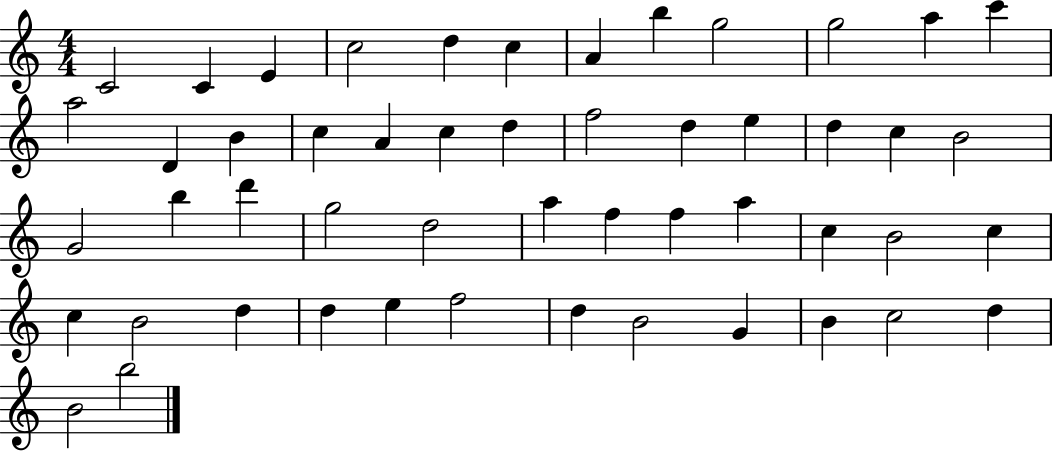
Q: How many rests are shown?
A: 0